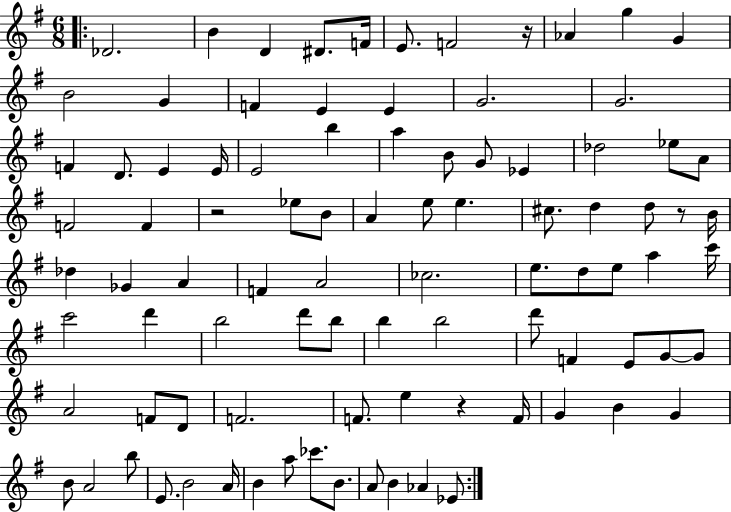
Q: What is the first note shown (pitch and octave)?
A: Db4